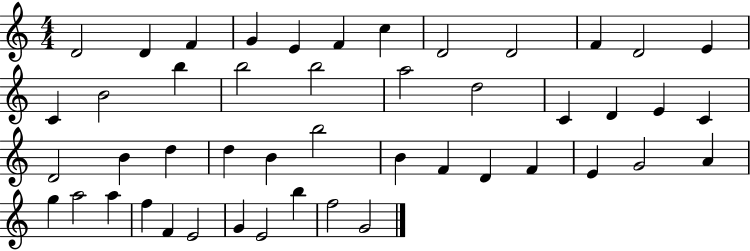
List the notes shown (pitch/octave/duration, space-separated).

D4/h D4/q F4/q G4/q E4/q F4/q C5/q D4/h D4/h F4/q D4/h E4/q C4/q B4/h B5/q B5/h B5/h A5/h D5/h C4/q D4/q E4/q C4/q D4/h B4/q D5/q D5/q B4/q B5/h B4/q F4/q D4/q F4/q E4/q G4/h A4/q G5/q A5/h A5/q F5/q F4/q E4/h G4/q E4/h B5/q F5/h G4/h